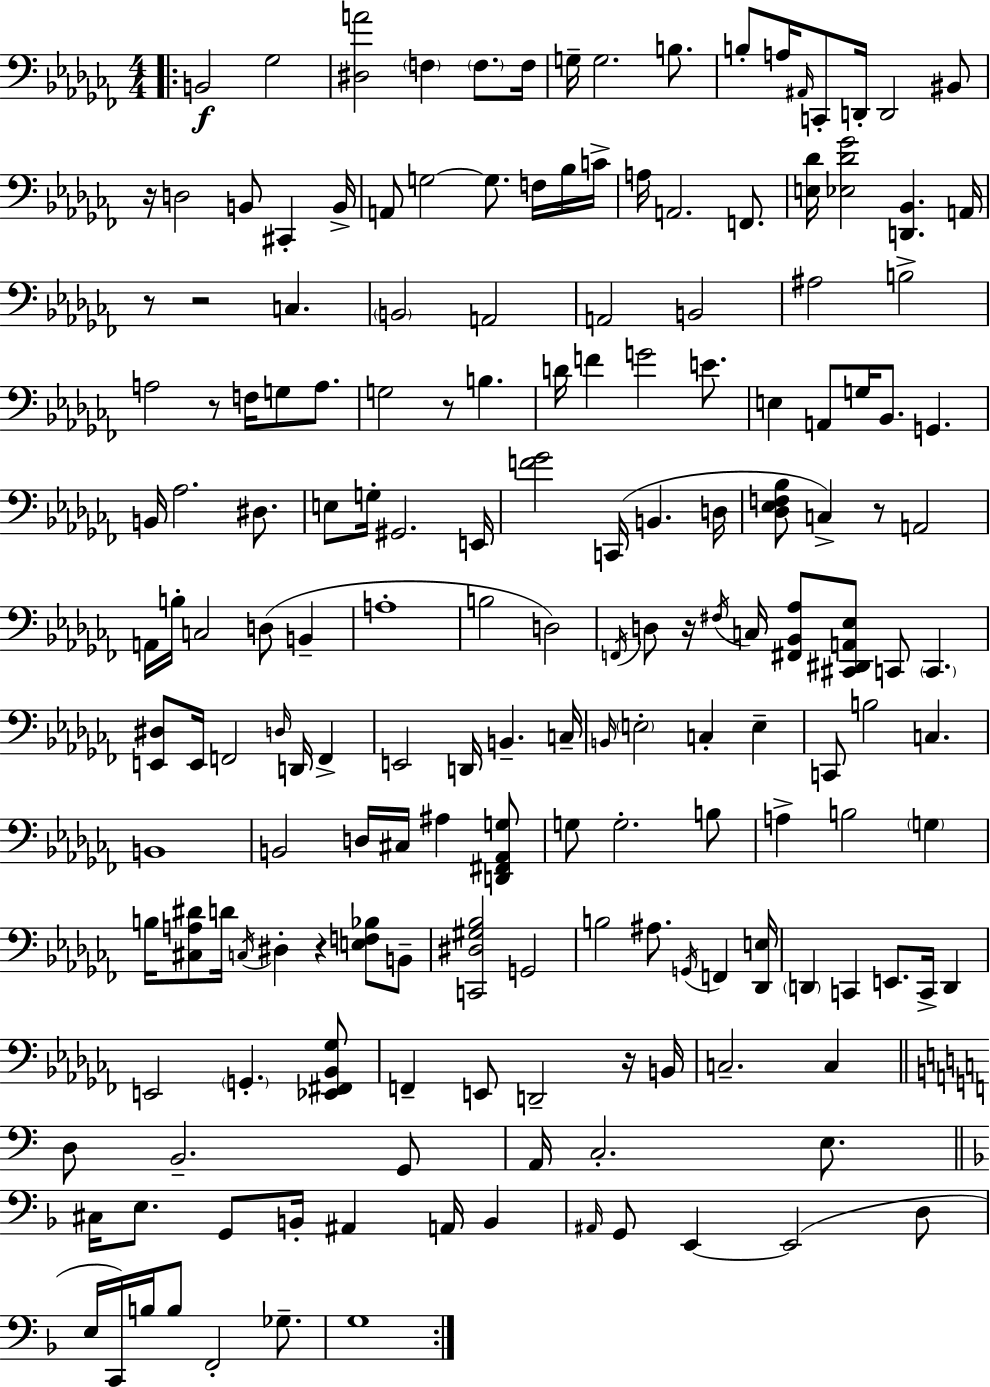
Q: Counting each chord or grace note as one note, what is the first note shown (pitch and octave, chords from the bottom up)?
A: B2